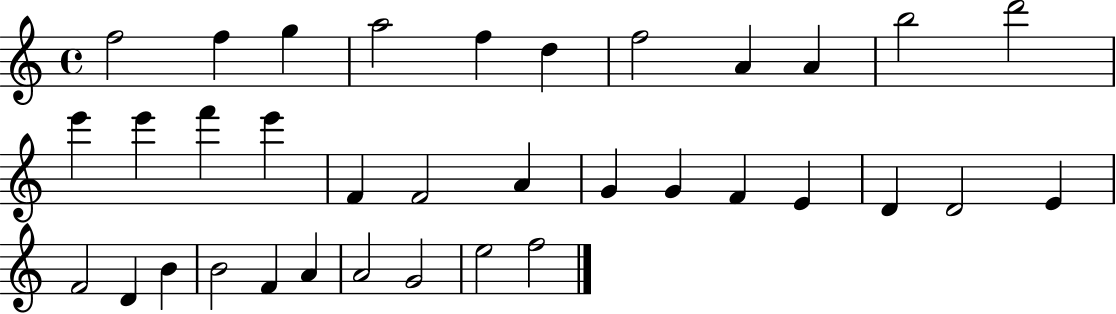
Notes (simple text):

F5/h F5/q G5/q A5/h F5/q D5/q F5/h A4/q A4/q B5/h D6/h E6/q E6/q F6/q E6/q F4/q F4/h A4/q G4/q G4/q F4/q E4/q D4/q D4/h E4/q F4/h D4/q B4/q B4/h F4/q A4/q A4/h G4/h E5/h F5/h